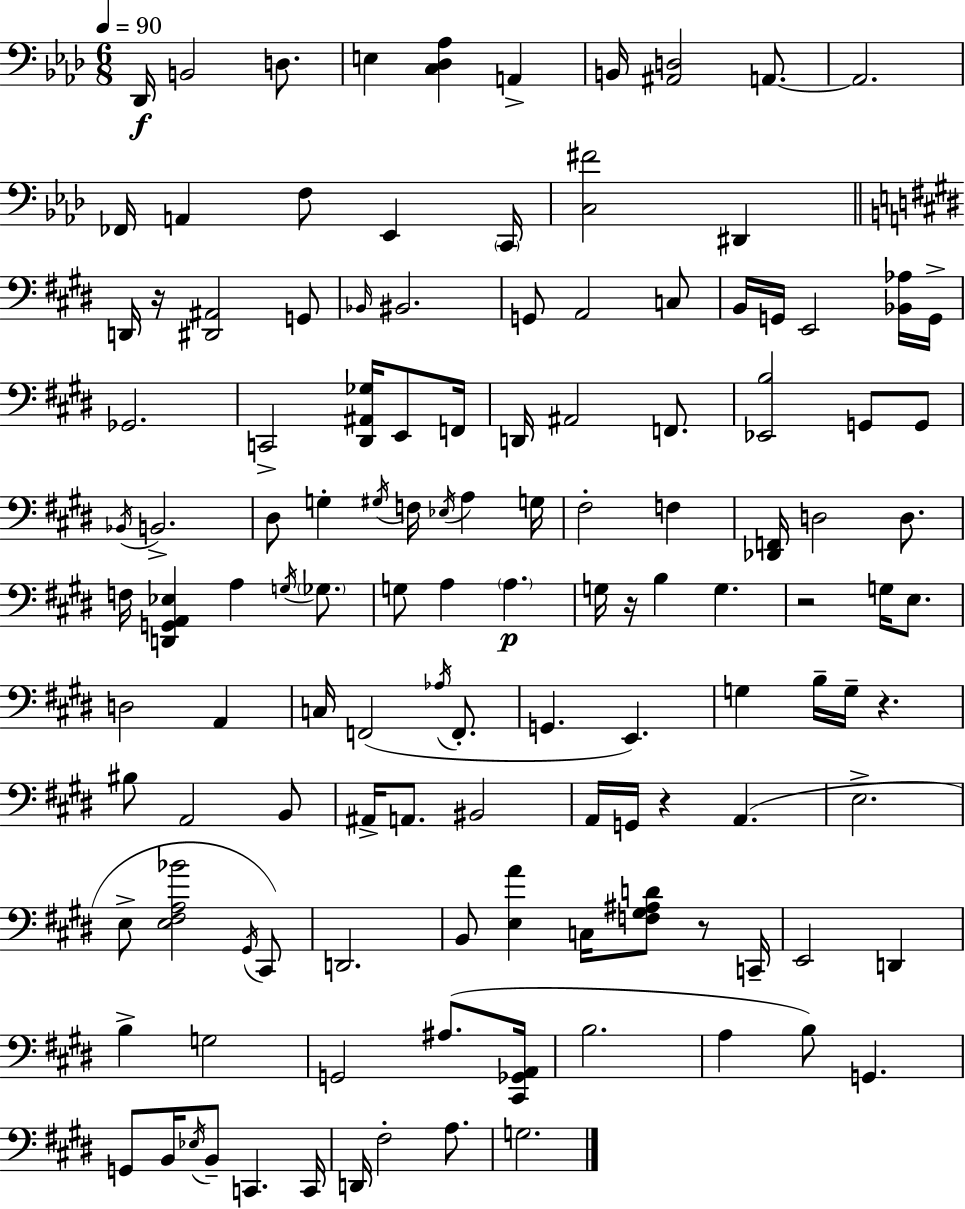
Db2/s B2/h D3/e. E3/q [C3,Db3,Ab3]/q A2/q B2/s [A#2,D3]/h A2/e. A2/h. Fb2/s A2/q F3/e Eb2/q C2/s [C3,F#4]/h D#2/q D2/s R/s [D#2,A#2]/h G2/e {Bb2/s} B#2/h. G2/e A2/h C3/e B2/s G2/s E2/h [Bb2,Ab3]/s G2/s Gb2/h. C2/h [D#2,A#2,Gb3]/s E2/e F2/s D2/s A#2/h F2/e. [Eb2,B3]/h G2/e G2/e {Bb2/s} B2/h. D#3/e G3/q {G#3/s} F3/s {Eb3/s} A3/q G3/s F#3/h F3/q [Db2,F2]/s D3/h D3/e. F3/s [D2,G2,A2,Eb3]/q A3/q {G3/s} Gb3/e. G3/e A3/q A3/q. G3/s R/s B3/q G3/q. R/h G3/s E3/e. D3/h A2/q C3/s F2/h {Ab3/s} F2/e. G2/q. E2/q. G3/q B3/s G3/s R/q. B#3/e A2/h B2/e A#2/s A2/e. B#2/h A2/s G2/s R/q A2/q. E3/h. E3/e [E3,F#3,A3,Bb4]/h {G#2/s} C#2/e D2/h. B2/e [E3,A4]/q C3/s [F3,G#3,A#3,D4]/e R/e C2/s E2/h D2/q B3/q G3/h G2/h A#3/e. [C#2,Gb2,A2]/s B3/h. A3/q B3/e G2/q. G2/e B2/s {Eb3/s} B2/e C2/q. C2/s D2/s F#3/h A3/e. G3/h.